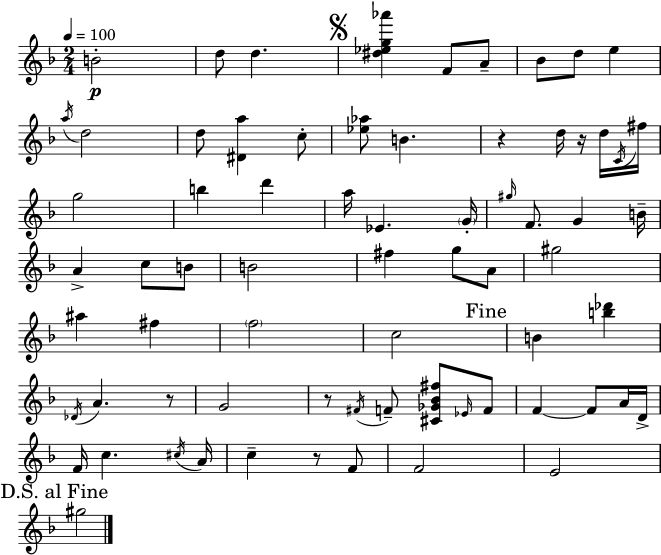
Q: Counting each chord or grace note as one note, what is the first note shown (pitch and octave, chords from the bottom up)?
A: B4